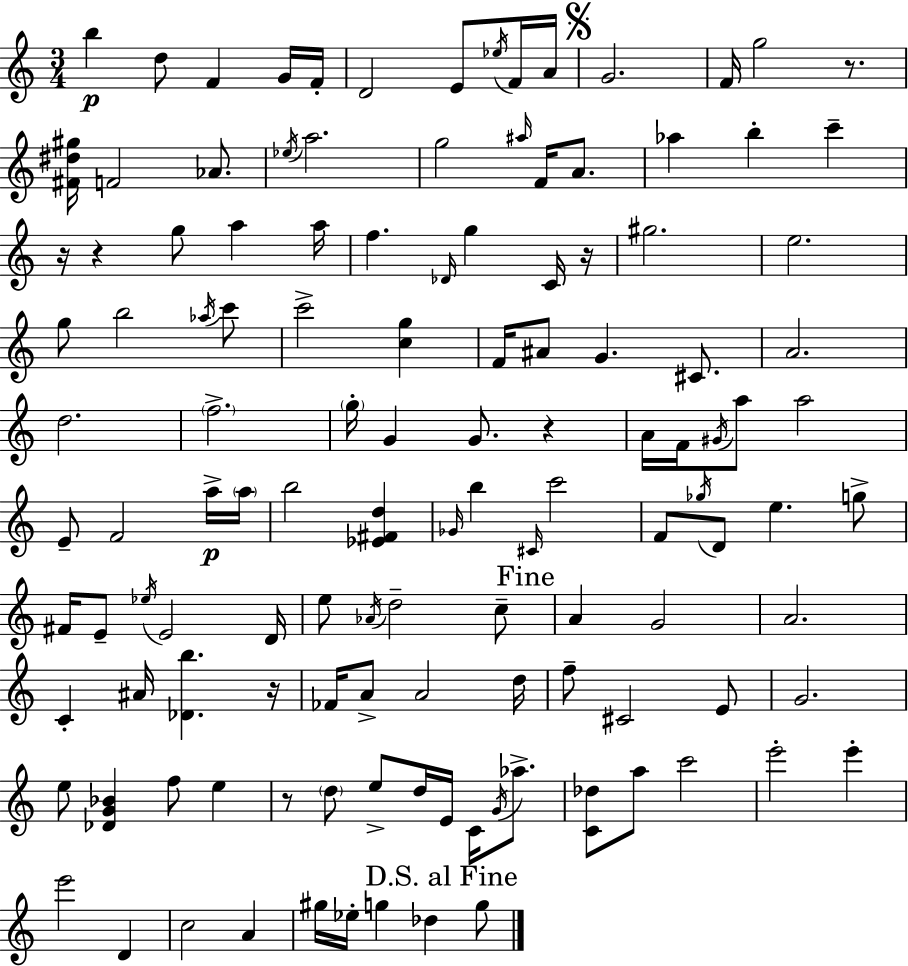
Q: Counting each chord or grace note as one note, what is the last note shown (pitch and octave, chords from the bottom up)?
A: G5